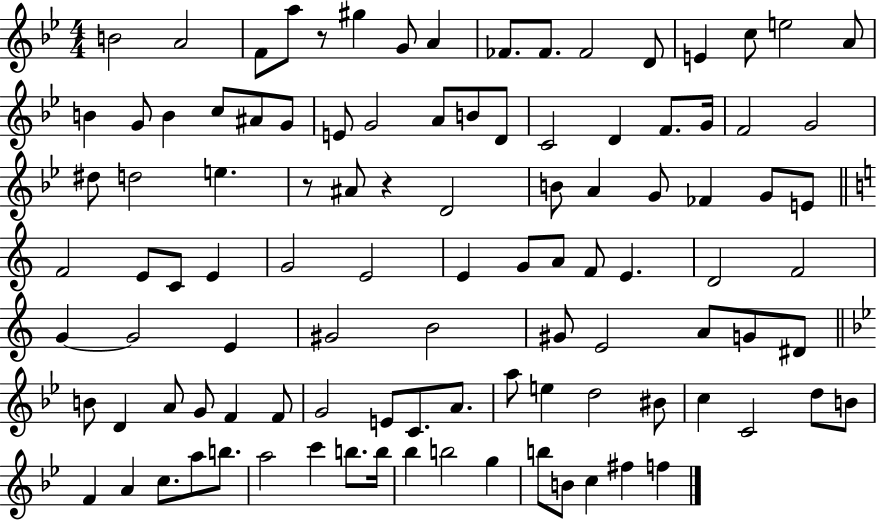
X:1
T:
M:4/4
L:1/8
K:Bb
=B4 A4 | F a z ^g2 =G A2 | _F3/2 _F3/2 _F4 D | =E2 c =e4 A |
=B2 G =B2 c ^A G | =E G4 A =B D | C4 D2 F3/2 G/2 | F4 G4 |
^d =d4 =e3 | z ^A z2 D4 | =B A2 G _F2 G =E ||
K:Am
F4 E C E2 | G4 E4 | E2 G A F E3 | D4 F4 |
G2- G4 E2 | ^G4 B4 | ^G E4 A =G ^D ||
K:Gm
=B D2 A G F2 F | G4 =E C3/2 A3/2 | a =e2 d4 ^B | c2 C4 d =B |
F2 A2 c3/2 a =b3/2 | a4 c'2 =b3/2 =b/2 | b2 =b4 g2 | =b =B c2 ^f2 =f2 |]